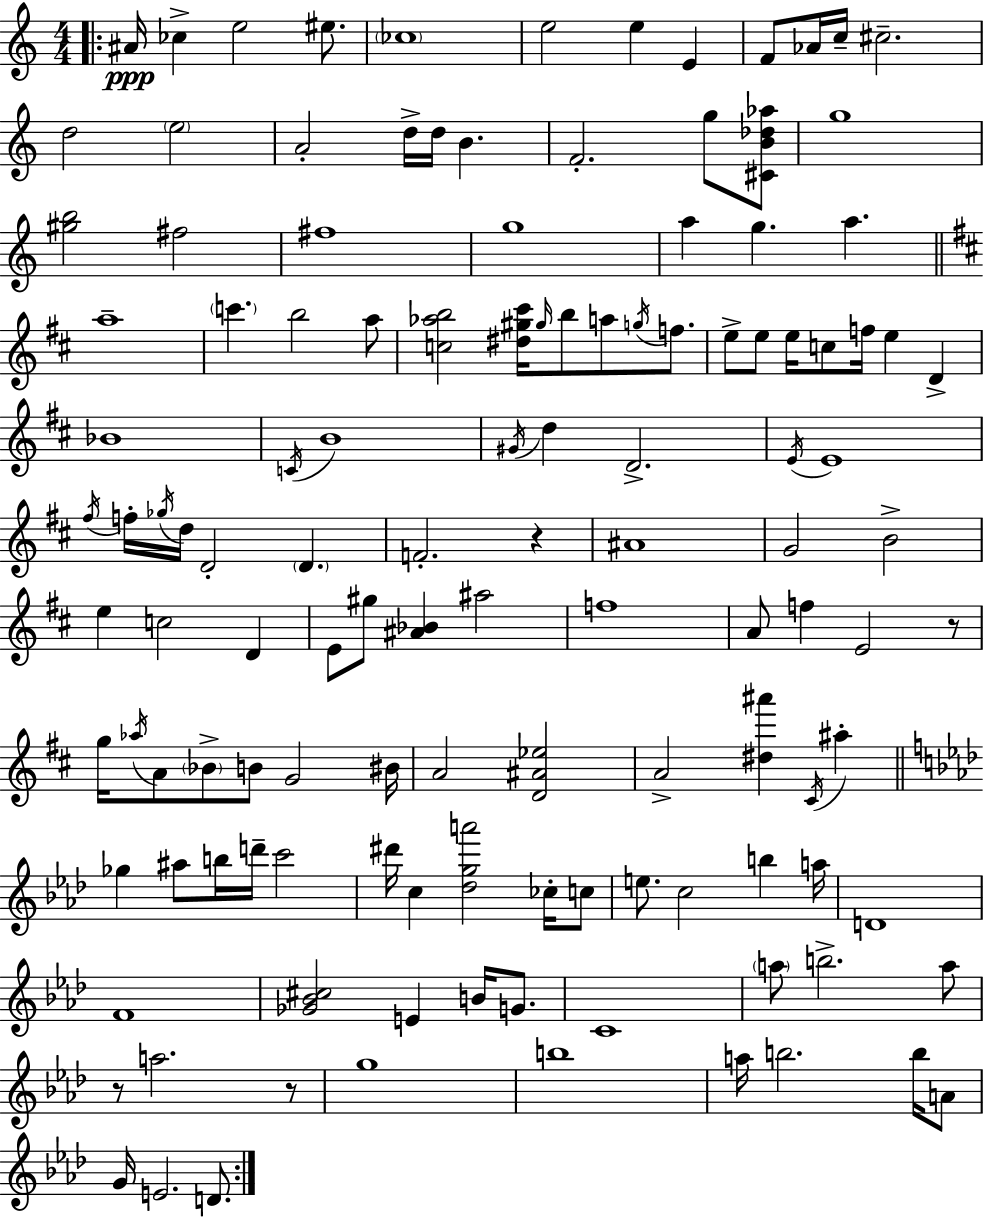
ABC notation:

X:1
T:
M:4/4
L:1/8
K:C
|: !ppp!^A/2 !accent!_c2 e4 ^e3/2 | _c8 | e4 e2 E2 | F _A/2 !tenuto!c/2 !tenuto!^c6 |
d4 e4 | .A4 !accent!d/2 d/2 B3 | .F6 g [^CB_d_a] | g8 |
[^gb]4 ^f4 | ^f8 | g8 | a2 g3 a3 ||
K:D
!tenuto!a8 | =c'3 b4 a | [=c_ab]4 [^d^g^c']/2 {^g/2} b =a {/=g/2} =f3/2 | !accent!e e e/2 =c =f/2 e2 !accent!D2 |
_B8 | {/=C/2} B8 | {/^G/2} d2 !accent!D6 | {/E/2} E8 |
{/f/2} .=f/2 {/_g/2} d/2 .D4 D3 | .=F6 z2 | ^A8 | G4 !accent!B4 |
e2 =c4 D2 | E ^g [^A_B]2 ^a4 | =f8 | A =f2 E4 z |
g/2 {/_a/2} =A !accent!_B =B G4 ^B/2 | A4 [D^A_e]4 | !accent!A4 [^d^a']2 {/C/2} .^a2 ||
K:Ab
_g2 ^a =b/2 !tenuto!=d'/2 c'4 | ^d'/2 c2 [_dg=a']4 ._c/2 =c | =e3/2 c4 =b2 =a/2 | =D8 |
F8 | [_GB^c]4 =E2 =B/2 =G3/2 | C8 | =a !accent!=b6 =a |
z =a6 z | g8 | =b8 | =a/2 =b6 =b/2 =A |
G/2 =E6 =D3/2 :|